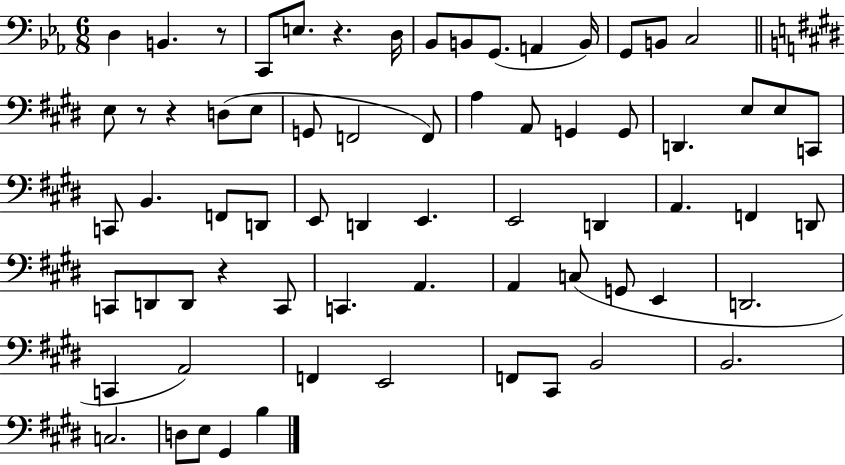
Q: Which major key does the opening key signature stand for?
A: Eb major